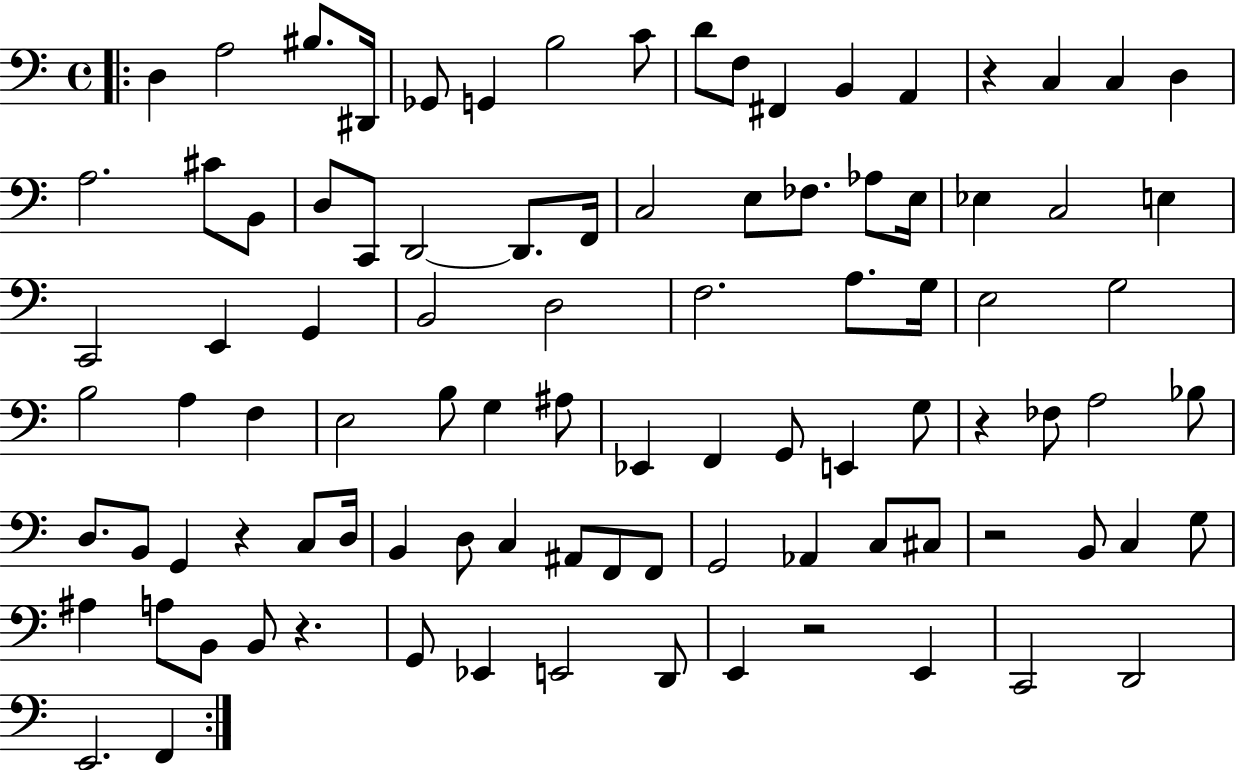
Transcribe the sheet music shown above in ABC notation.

X:1
T:
M:C
L:1/8
K:C clef=bass
|: D,2 A,4 ^B,3/2 ^D,,/2 | _G,, =G,,2 B,4 C | D F, ^F,,2 B,,2 A,,2 | z2 C,2 C,2 D,2 |
A,6 ^C B,, | D, C,, D,,4- D,,3/2 F,,/2 | C,4 E, _F,3/2 _A, E,/2 | _E,2 C,4 =E,2 |
C,,4 E,,2 G,,2 | B,,4 D,4 | F,6 A,3/2 G,/2 | E,4 G,4 |
B,4 A,2 F,2 | E,4 B, G,2 ^A, | _E,,2 F,,2 G,, =E,,2 G, | z2 _F, A,4 _B, |
D,3/2 B,, G,,2 z2 C, D,/2 | B,,2 D, C,2 ^A,, F,, F,, | G,,4 _A,,2 C, ^C, | z4 B,, C,2 G, |
^A,2 =A, B,, B,, z3 | G,, _E,,2 =E,,4 D,, | E,,2 z4 E,,2 | C,,4 D,,4 |
E,,6 F,,2 :|